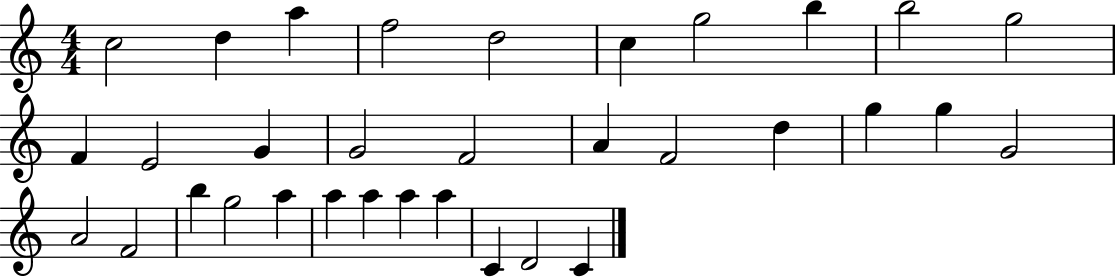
C5/h D5/q A5/q F5/h D5/h C5/q G5/h B5/q B5/h G5/h F4/q E4/h G4/q G4/h F4/h A4/q F4/h D5/q G5/q G5/q G4/h A4/h F4/h B5/q G5/h A5/q A5/q A5/q A5/q A5/q C4/q D4/h C4/q